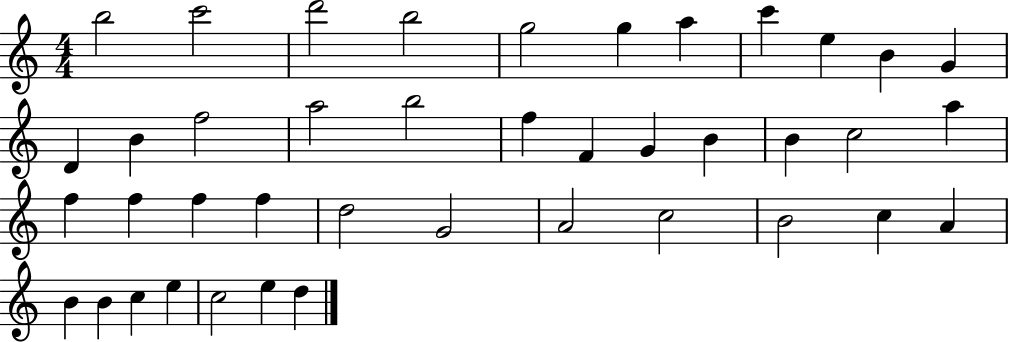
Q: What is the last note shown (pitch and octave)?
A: D5